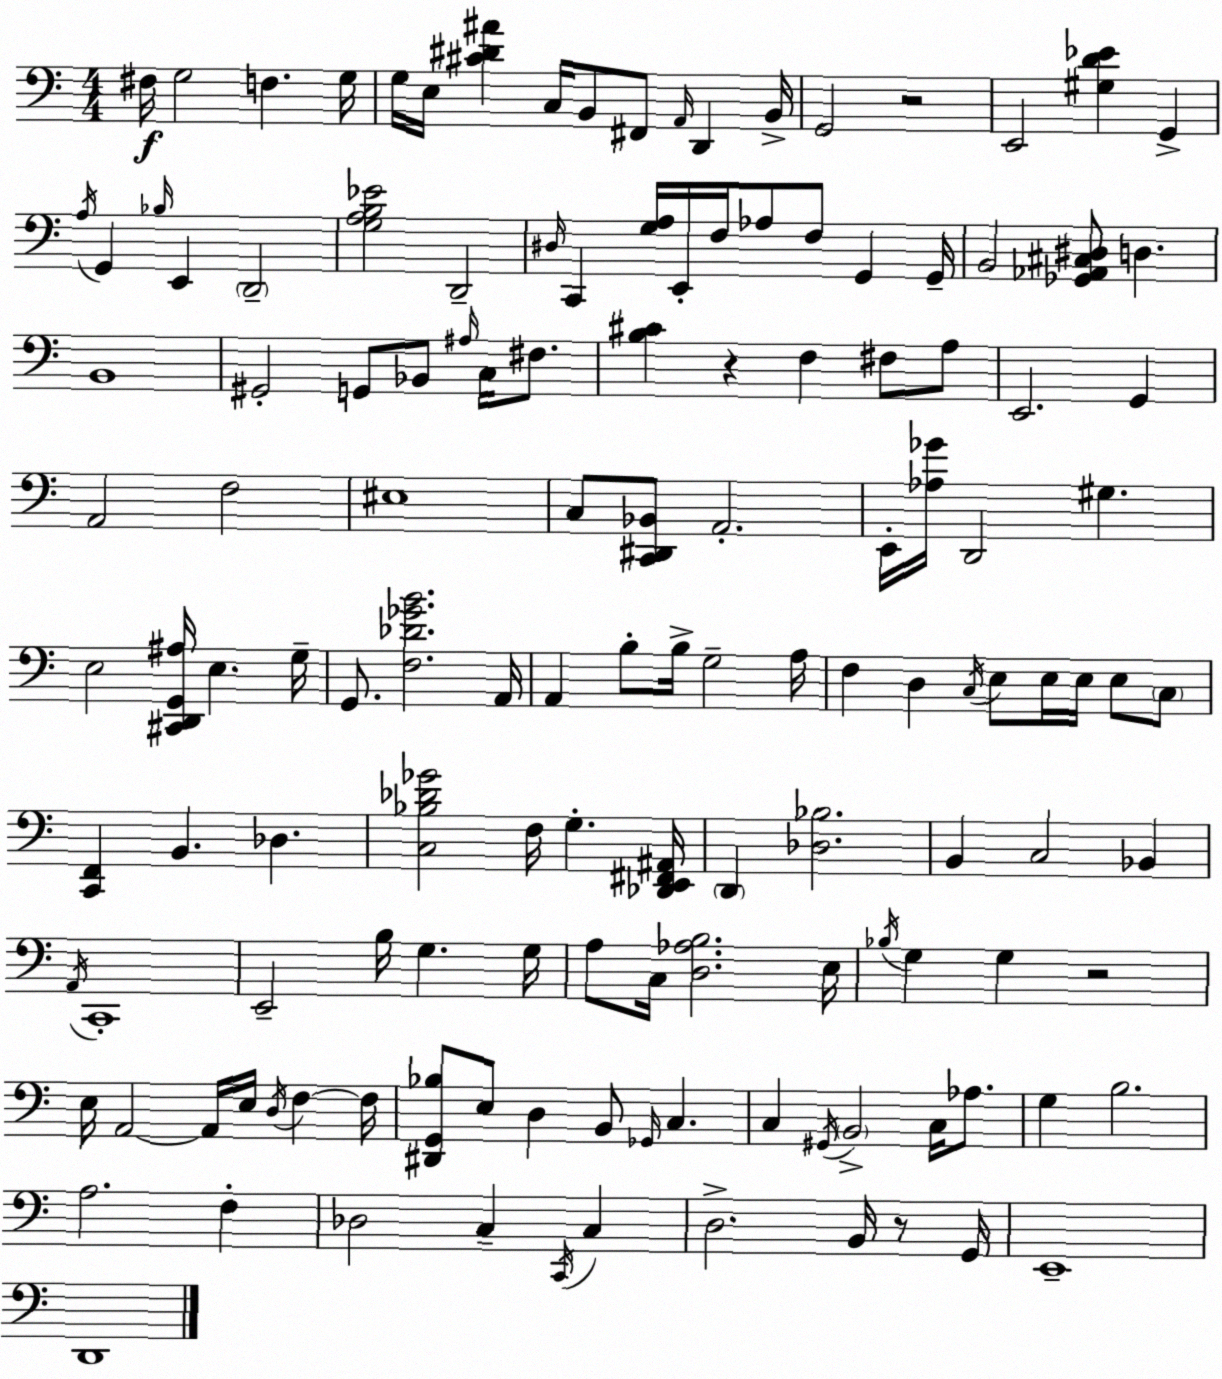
X:1
T:
M:4/4
L:1/8
K:C clef=bass
!f!^F,/2 G,4 =F,3 G,/2 | G,/2 E,/2 [^C^D^A]2 =C,/2 B,, ^F,, {=A,,/2} =D,,2 !accent!B,,/2 | G,,4 z4 | E,,4 [^G,D_E]2 !accent!=G,,2 |
{/A,/2} G,,2 {_B,/2} E,,2 !tenuto!D,,4 | [G,A,B,_E]4 !tenuto!D,,4 | {^D,/2} C,,2 [G,A,]/2 .E,,/2 F,/2 _A, F, G,,2 !tenuto!G,,/2 | B,,4 [_G,,_A,,^C,^D,] =D,3 |
B,,8 | .^G,,4 =G,, _B,, {^A,/2} C,/2 ^F,3/2 | [B,^C]2 z2 F,2 ^F, A, | E,,6 G,,2 |
A,,4 F,4 | ^E,8 | C, [C,,^D,,_B,,] .A,,6 | .E,,/2 [_A,_G]/2 D,,4 ^G,3 |
E,4 [^C,,D,,G,,^A,]/2 E,3 !tenuto!G,/2 | G,,3/2 [F,_D_GB]6 A,,/2 | A,,2 .B, !accent!B,/2 !tenuto!G,4 A,/2 | F,2 D,2 {/C,/2} E, E,/2 E,/2 E, C, |
[C,,F,,]2 B,,3 _D,3 | [C,_B,_D_G]4 F,/2 .=G,3 [_D,,E,,^F,,^A,,]/2 | D,,2 [_D,_B,]6 | B,,2 C,4 _B,,2 |
{/A,,/2} .C,,8 | !tenuto!E,,4 B,/2 G,3 G,/2 | A, C,/2 [D,_A,B,]6 E,/2 | {/_B,/2} G,2 G,2 z4 |
E,/2 A,,4- A,,/2 E,/2 {/D,/2} F,2- F,/2 | [^D,,G,,_B,] E, =D,2 =B,, {_G,,/2} C,3 | C,2 {/^G,,/2} !accent!B,,4 C,/2 _A,3/2 | G,2 B,6 |
A,6 .F,2 | _D,4 !tenuto!C,2 {/C,,/2} C,2 | !accent!D,6 B,,/2 z G,,/2 | !tenuto!E,,8 |
D,,8 |]